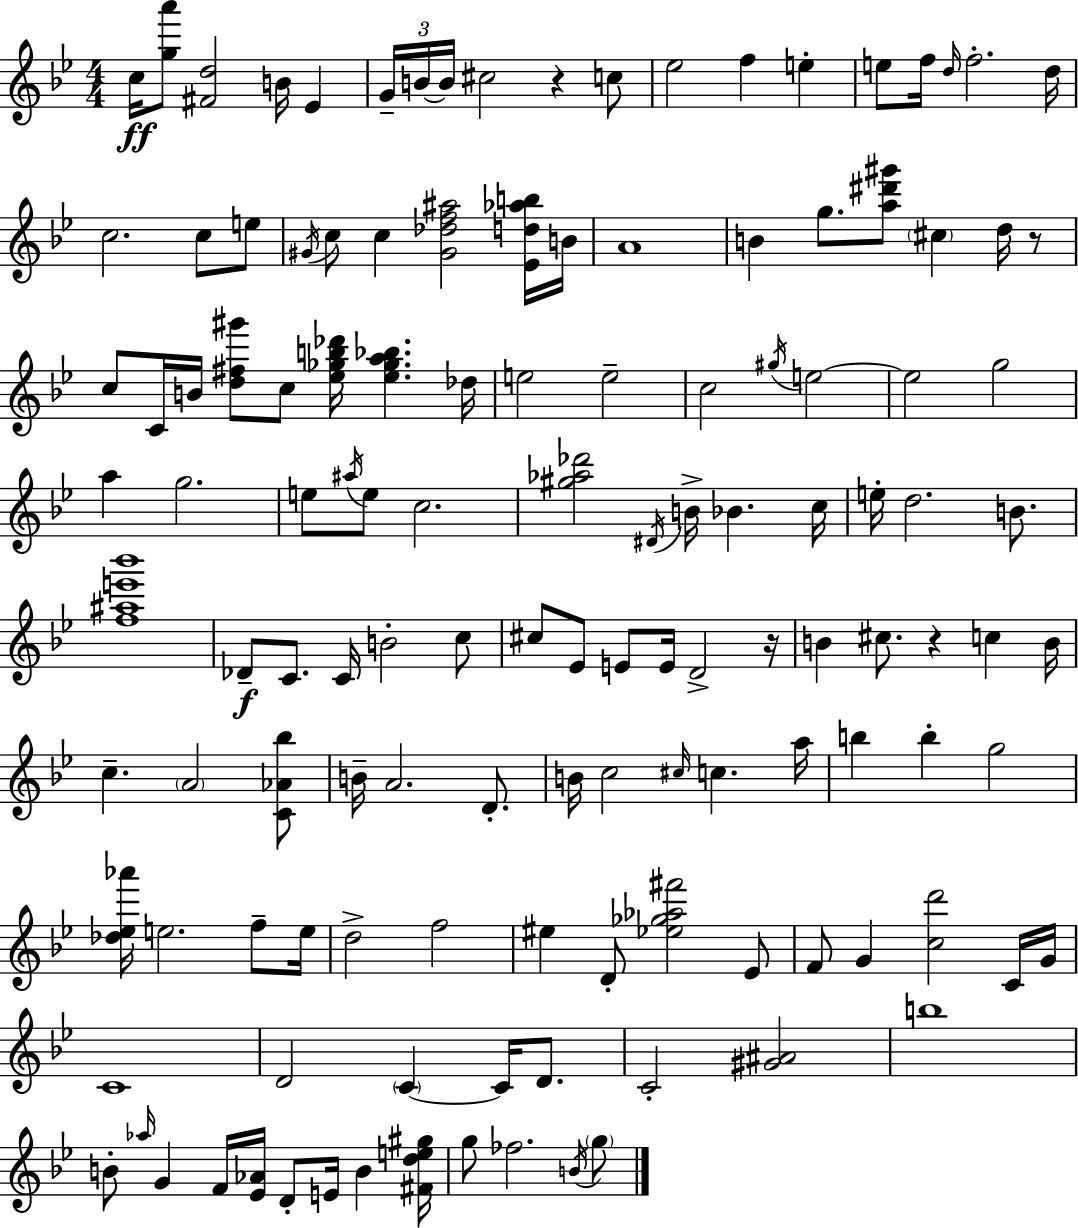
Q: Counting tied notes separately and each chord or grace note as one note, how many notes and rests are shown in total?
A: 131